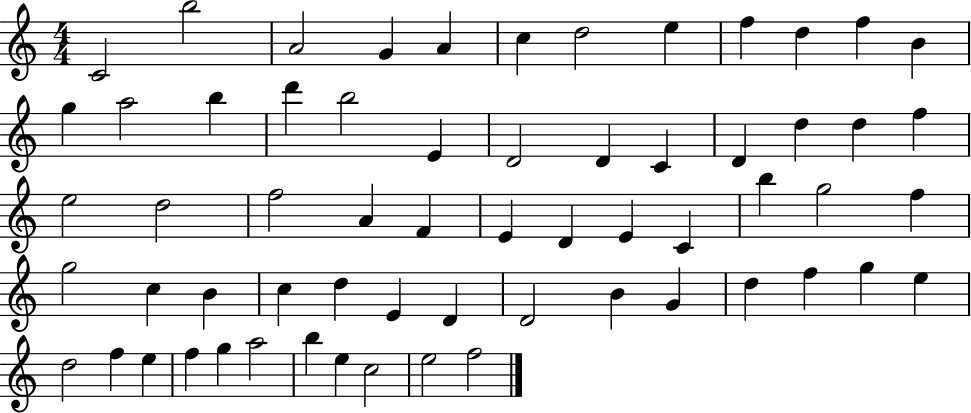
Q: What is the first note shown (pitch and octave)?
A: C4